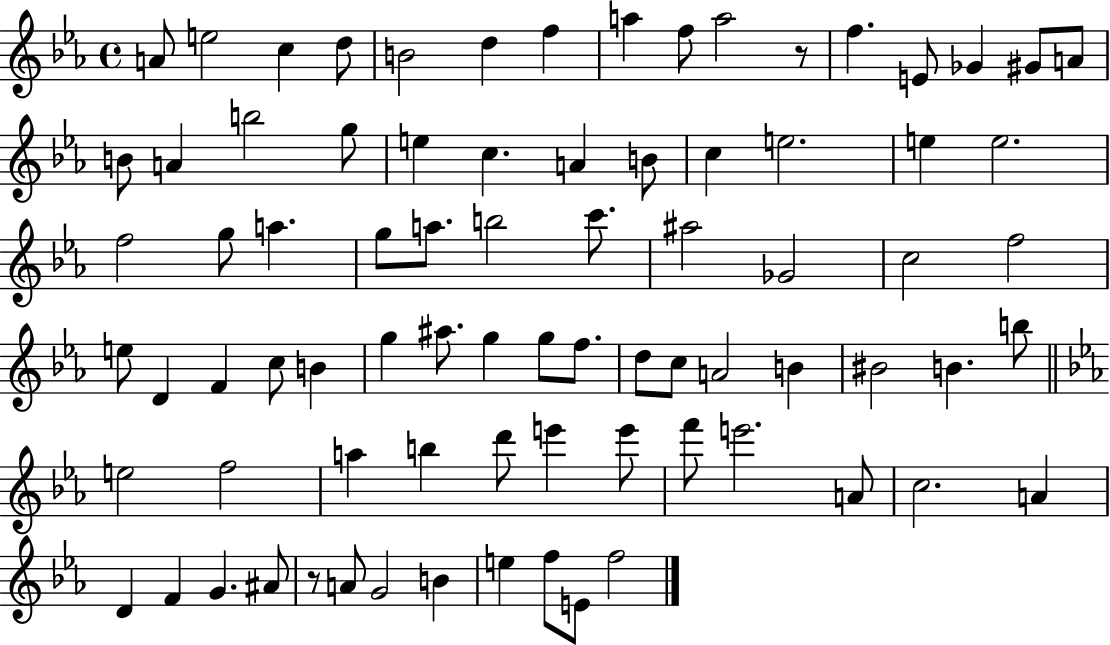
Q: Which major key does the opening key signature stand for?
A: Eb major